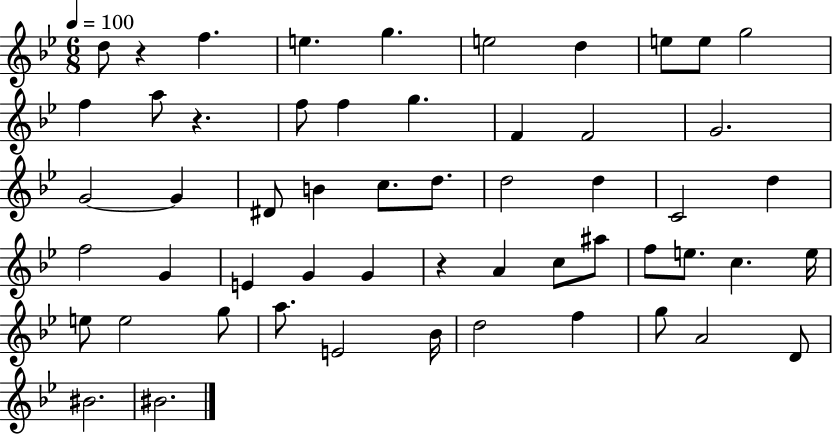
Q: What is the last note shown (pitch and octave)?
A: B#4